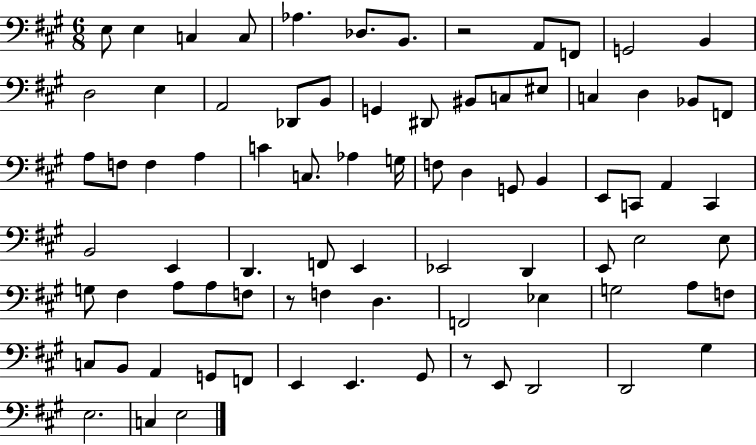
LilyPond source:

{
  \clef bass
  \numericTimeSignature
  \time 6/8
  \key a \major
  e8 e4 c4 c8 | aes4. des8. b,8. | r2 a,8 f,8 | g,2 b,4 | \break d2 e4 | a,2 des,8 b,8 | g,4 dis,8 bis,8 c8 eis8 | c4 d4 bes,8 f,8 | \break a8 f8 f4 a4 | c'4 c8. aes4 g16 | f8 d4 g,8 b,4 | e,8 c,8 a,4 c,4 | \break b,2 e,4 | d,4. f,8 e,4 | ees,2 d,4 | e,8 e2 e8 | \break g8 fis4 a8 a8 f8 | r8 f4 d4. | f,2 ees4 | g2 a8 f8 | \break c8 b,8 a,4 g,8 f,8 | e,4 e,4. gis,8 | r8 e,8 d,2 | d,2 gis4 | \break e2. | c4 e2 | \bar "|."
}